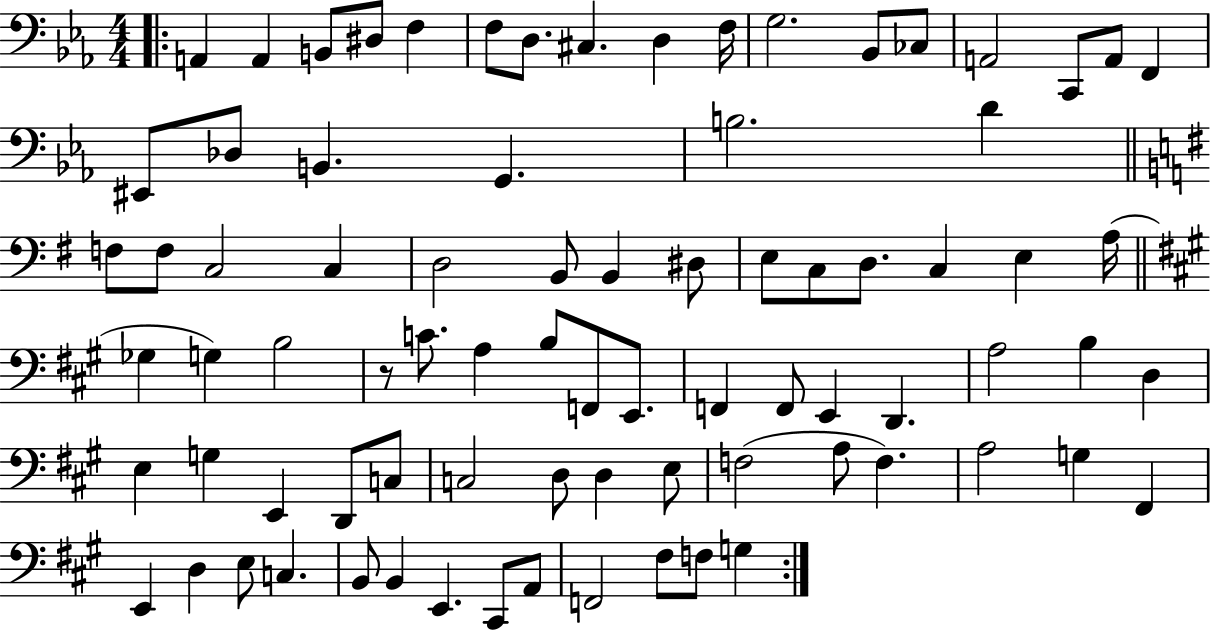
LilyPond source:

{
  \clef bass
  \numericTimeSignature
  \time 4/4
  \key ees \major
  \repeat volta 2 { \bar ".|:" a,4 a,4 b,8 dis8 f4 | f8 d8. cis4. d4 f16 | g2. bes,8 ces8 | a,2 c,8 a,8 f,4 | \break eis,8 des8 b,4. g,4. | b2. d'4 | \bar "||" \break \key g \major f8 f8 c2 c4 | d2 b,8 b,4 dis8 | e8 c8 d8. c4 e4 a16( | \bar "||" \break \key a \major ges4 g4) b2 | r8 c'8. a4 b8 f,8 e,8. | f,4 f,8 e,4 d,4. | a2 b4 d4 | \break e4 g4 e,4 d,8 c8 | c2 d8 d4 e8 | f2( a8 f4.) | a2 g4 fis,4 | \break e,4 d4 e8 c4. | b,8 b,4 e,4. cis,8 a,8 | f,2 fis8 f8 g4 | }
}